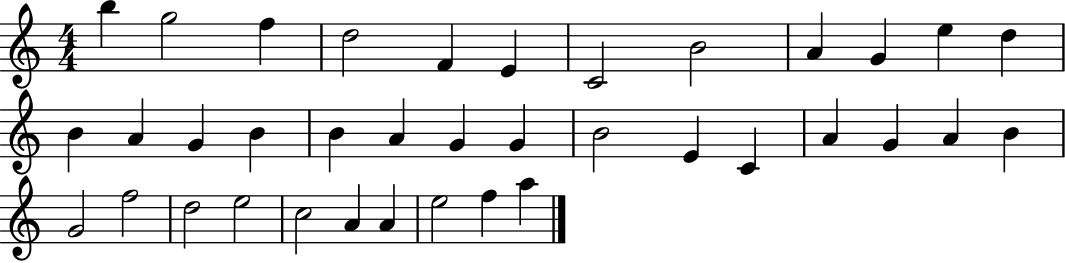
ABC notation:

X:1
T:
M:4/4
L:1/8
K:C
b2 g4 f2 | d4 F2 E2 | C4 B4 | A2 G2 e2 d2 |
B2 A2 G2 B2 | B2 A2 G2 G2 | B4 E2 C2 | A2 G2 A2 B2 |
G4 f4 | d4 e4 | c4 A2 A2 | e4 f2 a2 |]